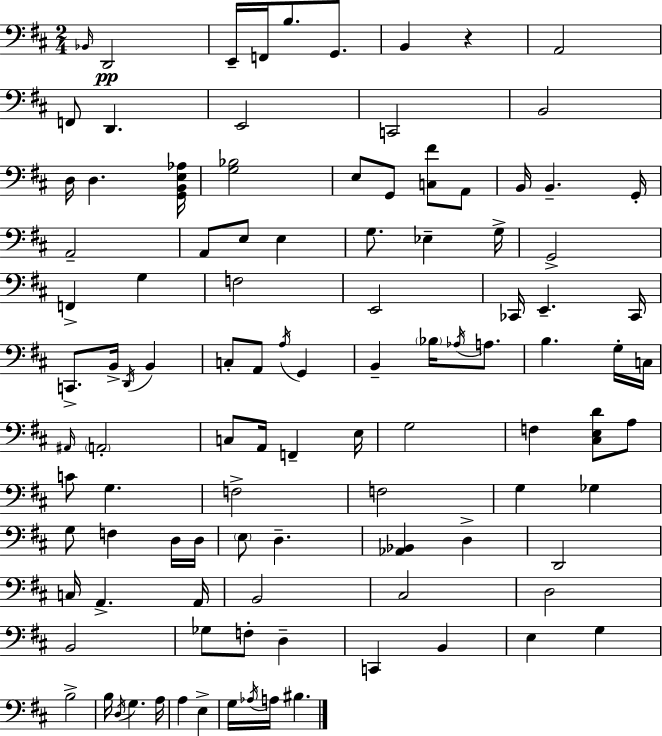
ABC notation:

X:1
T:
M:2/4
L:1/8
K:D clef=bass
{_B,,/2} !pp!D,,4 | !tenuto!E,,/2 =F,,/2 B,3/2 G,,3/2 | B,,2 z2 | A,,4 |
=F,, D,,3 | E,,4 | =C,,4 | B,,4 |
D,/2 D,3 [G,,B,,E,_A,]/2 | [G,_B,]4 | E, G,, [=C,F] A,, | B,,/2 !tenuto!B,,3 .G,,/2 |
!tenuto!A,,4 | A,, E, E,2 | G,3/2 !tenuto!_E,2 !accent!G,/2 | !accent!G,,4 |
!accent!=F,,2 G,2 | =F,4 | E,,4 | _C,,/2 !tenuto!E,,3 _C,,/2 |
!accent!=C,,3/2 !accent!B,,/2 {/D,,/2} B,,2 | .=C, A,, {/A,/2} G,,2 | !tenuto!B,,2 _B,/2 {/_A,/2} =A,3/2 | B,3 .G,/2 =C,/2 |
{^A,,/2} .=A,,4 | =C, A,,/2 !tenuto!=F,,2 E,/2 | G,4 | =F,2 [C,E,D] A, |
=C G,3 | !accent!=F,4 | =F,4 | G,2 _G,2 |
G, =F,2 D,/2 D,/2 | E, !tenuto!D,3 | [_A,,_B,,]2 !accent!D,2 | D,,4 |
=C,/2 !accent!A,,3 A,,/2 | B,,4 | C,4 | D,4 |
B,,4 | _G, .=F, !tenuto!D,2 | =C,,2 B,,2 | E,2 G,2 |
!accent!B,4 | B,/2 {/D,/2} G,3 A,/2 | A,2 !accent!E,2 | G,/2 {/_A,/2} =A,/2 ^B,3 |]